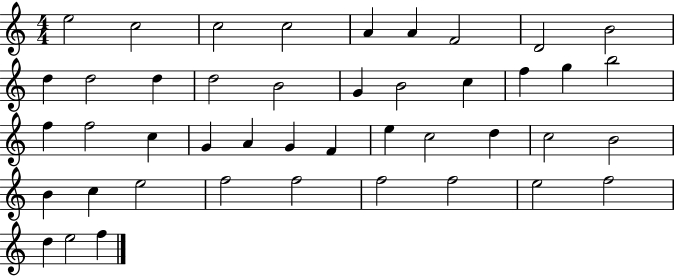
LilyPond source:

{
  \clef treble
  \numericTimeSignature
  \time 4/4
  \key c \major
  e''2 c''2 | c''2 c''2 | a'4 a'4 f'2 | d'2 b'2 | \break d''4 d''2 d''4 | d''2 b'2 | g'4 b'2 c''4 | f''4 g''4 b''2 | \break f''4 f''2 c''4 | g'4 a'4 g'4 f'4 | e''4 c''2 d''4 | c''2 b'2 | \break b'4 c''4 e''2 | f''2 f''2 | f''2 f''2 | e''2 f''2 | \break d''4 e''2 f''4 | \bar "|."
}